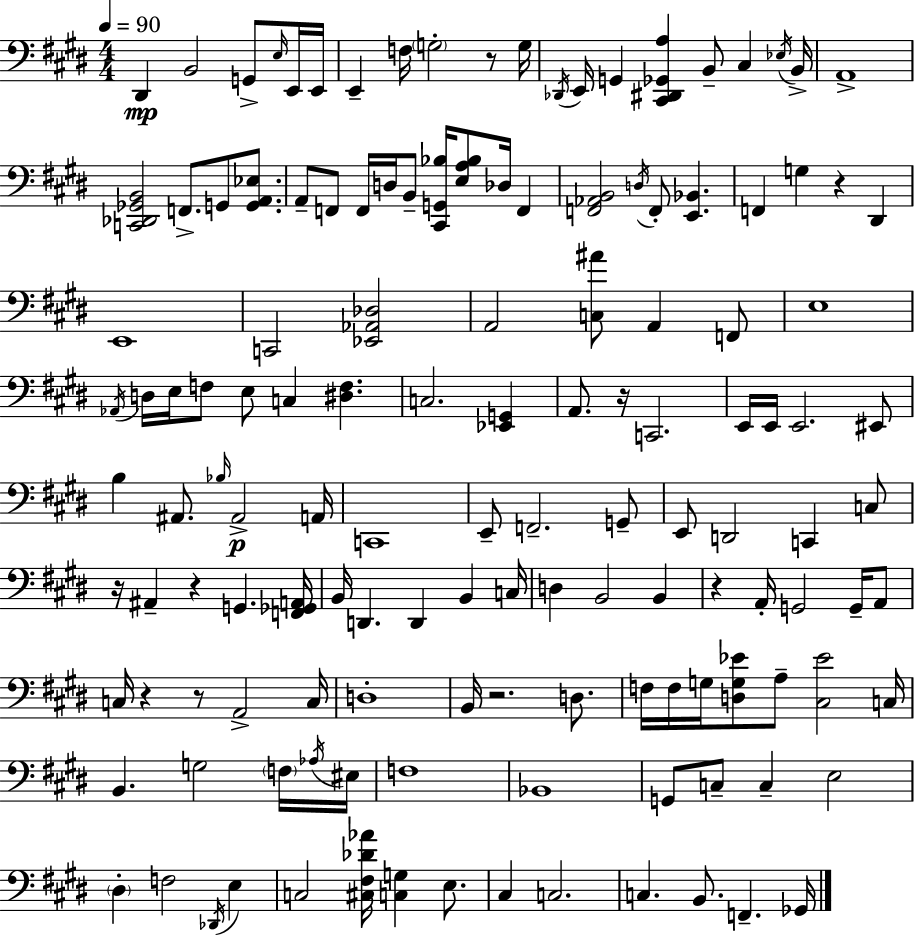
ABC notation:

X:1
T:
M:4/4
L:1/8
Q:1/4=90
K:E clef=bass
!mp!D,,2 B,,4 !accent!=G,, {E,/2} E,,/2 E,,/2 | !tenuto!E,,2 =F,/2 .=G,4 z =G,/2 | {/_D,,/2} E,,/2 =G,,2 [C,,^D,,_G,,A,]2 !tenuto!B,, C,2 {/_E,/2} !accent!B,,/2 | !accent!A,,8 |
[=C,,_D,,_G,,B,,]4 !accent!=F,,3/2 =G,, [=G,,A,,_E,]3/2 | !tenuto!A,, =F,, =F,,/2 =D,/2 !tenuto!B,, [C,,=G,,_B,]/2 [E,A,_B,] _D,/2 =F,,2 | [=F,,_A,,B,,]4 {/=D,/2} .=F,, [E,,_B,,]3 | =F,,2 =G,2 z2 D,,2 |
E,,8 | =C,,4 [_E,,_A,,_D,]4 | A,,4 [=C,^A] =A,,2 =F,, | E,8 |
{/_A,,/2} =D,/2 E,/2 =F, E, =C,2 [^D,=F,]3 | =C,6 [_E,,=G,,]2 | A,,3/2 z/2 =C,,6 | E,,/2 E,,/2 E,,6 ^E,, |
B,2 ^A,,3/2 {_B,/2} !p!!accent!^A,,4 =A,,/2 | =C,,8 | !tenuto!E,, !tenuto!=F,,6 !tenuto!=G,, | E,, =D,,4 =C,,2 =C, |
z/2 !tenuto!^A,,2 z2 =G,,3 [=F,,_G,,=A,,]/2 | B,,/2 =D,,3 =D,,2 B,,2 =C,/2 | =D,2 B,,4 B,,2 | z2 .A,,/2 =G,,4 !tenuto!=G,,/2 A,, |
=C,/2 z2 z !accent!A,,4 =C,/2 | .=D,8 | B,,/2 z6 =D,3/2 | =F,/2 =F,/2 =G,/2 [=D,=G,_E] !tenuto!A, [C,_E]4 =C,/2 |
B,,3 =G,4 =F,/2 {/_A,/2} ^E,/2 | =F,8 | _B,,8 | =G,, !tenuto!=C, !tenuto!=C,2 E,4 |
.D,2 =F,4 {/_D,,/2} E,2 | =C,4 [^C,F,_D_A]/2 [=C,=G,]2 E,3/2 | C,2 =C,6 | =C,3 B,,3/2 !tenuto!=F,,3 _G,,/2 |]